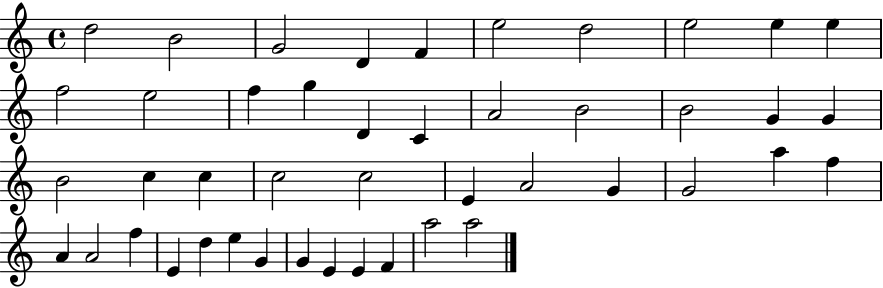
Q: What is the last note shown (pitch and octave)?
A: A5